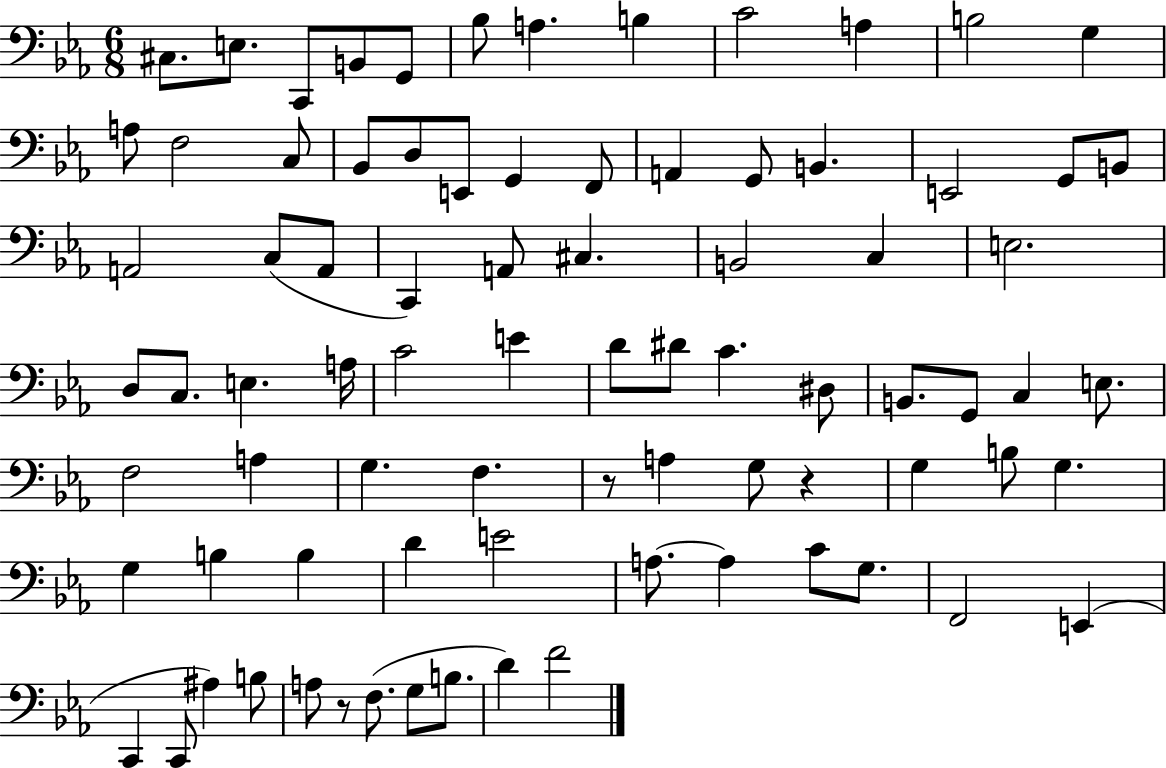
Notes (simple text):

C#3/e. E3/e. C2/e B2/e G2/e Bb3/e A3/q. B3/q C4/h A3/q B3/h G3/q A3/e F3/h C3/e Bb2/e D3/e E2/e G2/q F2/e A2/q G2/e B2/q. E2/h G2/e B2/e A2/h C3/e A2/e C2/q A2/e C#3/q. B2/h C3/q E3/h. D3/e C3/e. E3/q. A3/s C4/h E4/q D4/e D#4/e C4/q. D#3/e B2/e. G2/e C3/q E3/e. F3/h A3/q G3/q. F3/q. R/e A3/q G3/e R/q G3/q B3/e G3/q. G3/q B3/q B3/q D4/q E4/h A3/e. A3/q C4/e G3/e. F2/h E2/q C2/q C2/e A#3/q B3/e A3/e R/e F3/e. G3/e B3/e. D4/q F4/h